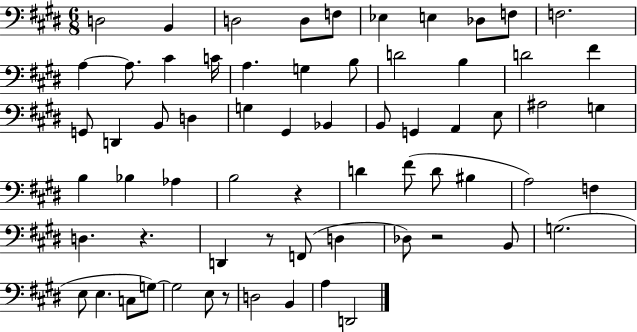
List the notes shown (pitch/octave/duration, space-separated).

D3/h B2/q D3/h D3/e F3/e Eb3/q E3/q Db3/e F3/e F3/h. A3/q A3/e. C#4/q C4/s A3/q. G3/q B3/e D4/h B3/q D4/h F#4/q G2/e D2/q B2/e D3/q G3/q G#2/q Bb2/q B2/e G2/q A2/q E3/e A#3/h G3/q B3/q Bb3/q Ab3/q B3/h R/q D4/q F#4/e D4/e B#3/q A3/h F3/q D3/q. R/q. D2/q R/e F2/e D3/q Db3/e R/h B2/e G3/h. E3/e E3/q. C3/e G3/e G3/h E3/e R/e D3/h B2/q A3/q D2/h